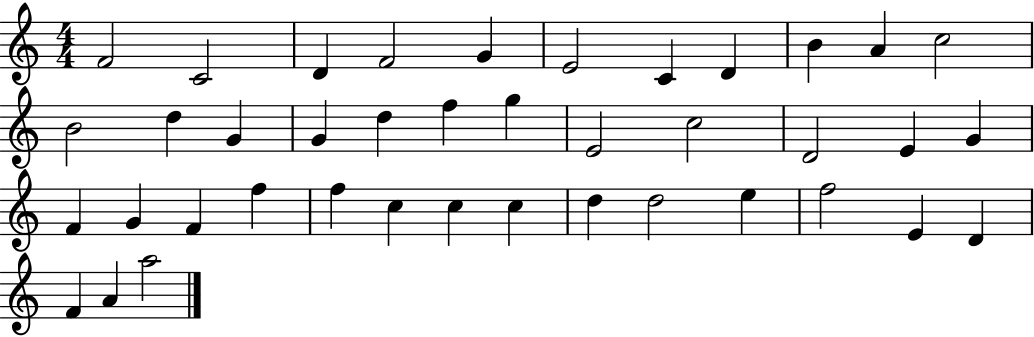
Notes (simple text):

F4/h C4/h D4/q F4/h G4/q E4/h C4/q D4/q B4/q A4/q C5/h B4/h D5/q G4/q G4/q D5/q F5/q G5/q E4/h C5/h D4/h E4/q G4/q F4/q G4/q F4/q F5/q F5/q C5/q C5/q C5/q D5/q D5/h E5/q F5/h E4/q D4/q F4/q A4/q A5/h